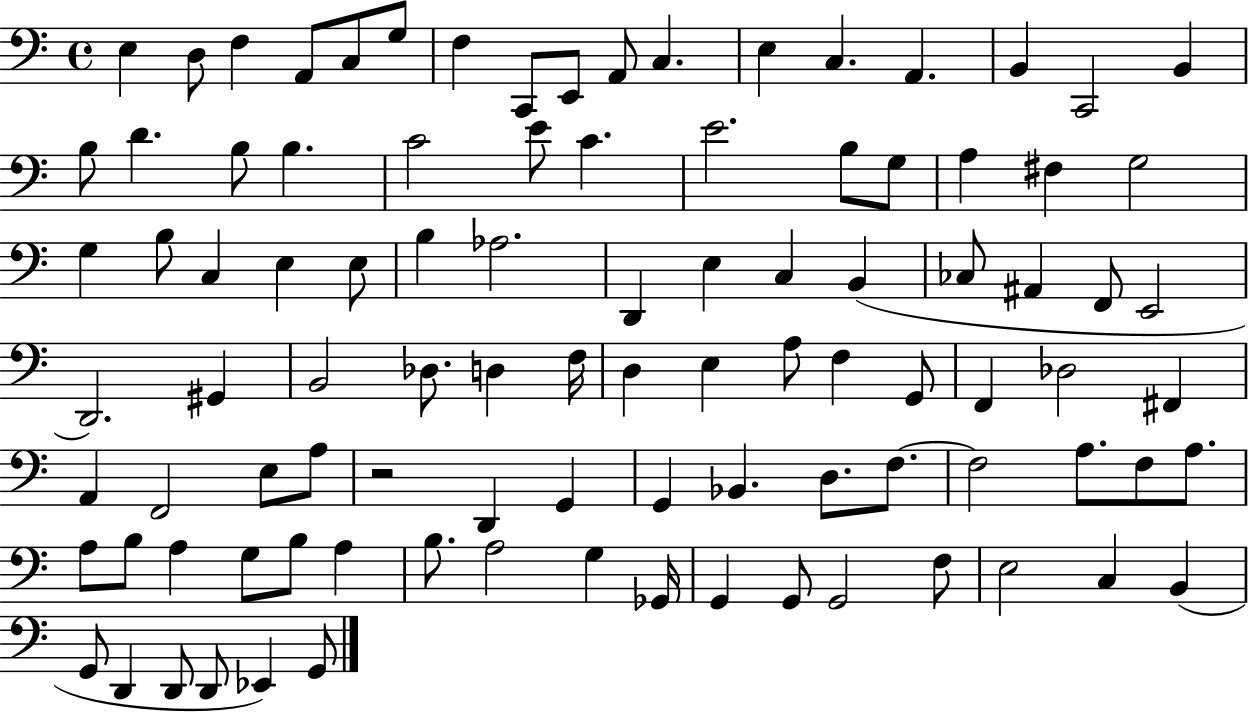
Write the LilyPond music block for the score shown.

{
  \clef bass
  \time 4/4
  \defaultTimeSignature
  \key c \major
  e4 d8 f4 a,8 c8 g8 | f4 c,8 e,8 a,8 c4. | e4 c4. a,4. | b,4 c,2 b,4 | \break b8 d'4. b8 b4. | c'2 e'8 c'4. | e'2. b8 g8 | a4 fis4 g2 | \break g4 b8 c4 e4 e8 | b4 aes2. | d,4 e4 c4 b,4( | ces8 ais,4 f,8 e,2 | \break d,2.) gis,4 | b,2 des8. d4 f16 | d4 e4 a8 f4 g,8 | f,4 des2 fis,4 | \break a,4 f,2 e8 a8 | r2 d,4 g,4 | g,4 bes,4. d8. f8.~ | f2 a8. f8 a8. | \break a8 b8 a4 g8 b8 a4 | b8. a2 g4 ges,16 | g,4 g,8 g,2 f8 | e2 c4 b,4( | \break g,8 d,4 d,8 d,8 ees,4) g,8 | \bar "|."
}